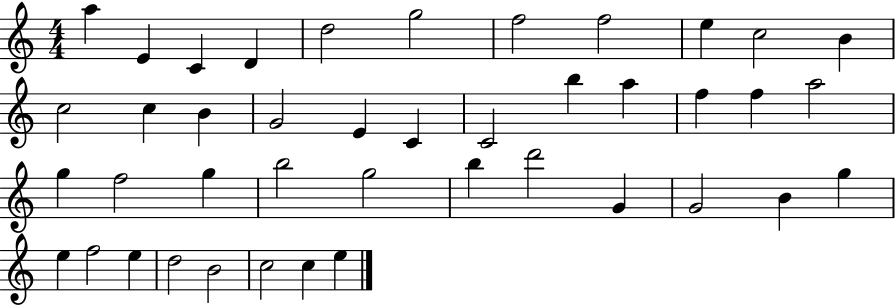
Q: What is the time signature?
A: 4/4